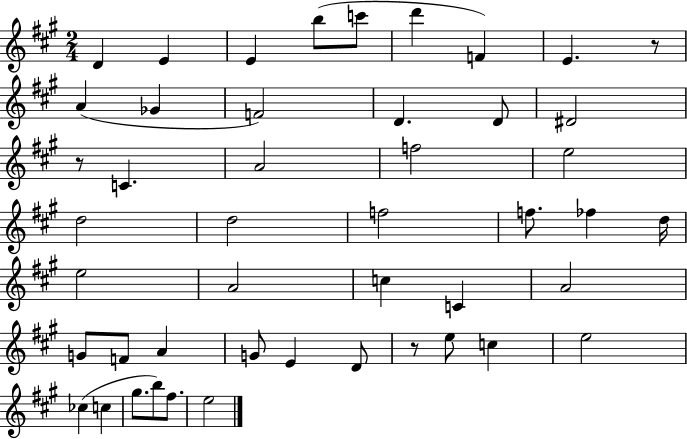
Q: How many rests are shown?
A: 3